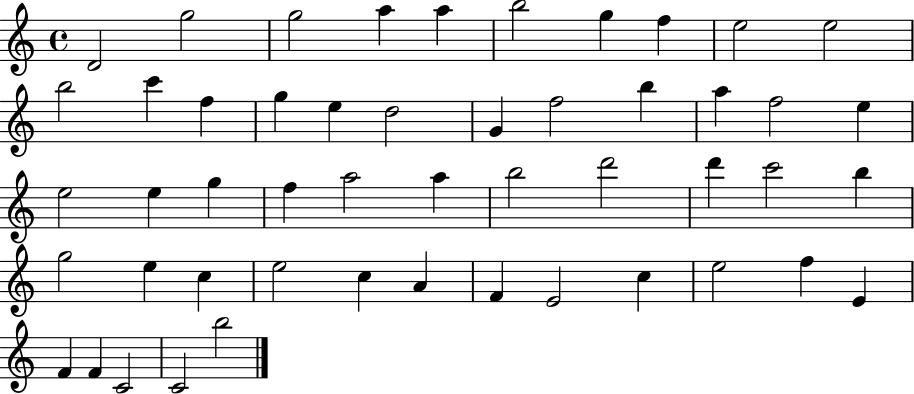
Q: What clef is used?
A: treble